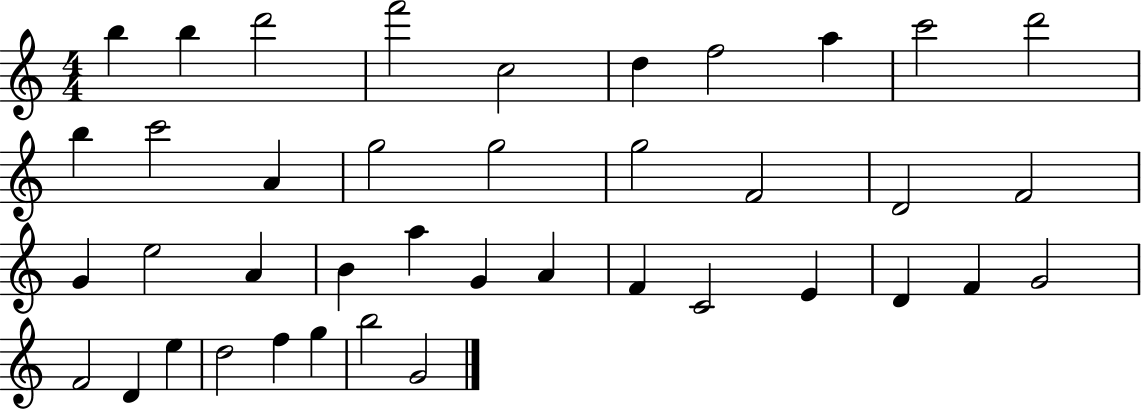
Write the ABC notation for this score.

X:1
T:
M:4/4
L:1/8
K:C
b2 b2 d'4 | f'4 c4 | d2 f4 a2 | c'4 d'4 |
b2 c'4 A2 | g4 g4 | g4 F4 | D4 F4 |
G2 e4 A2 | B2 a2 G2 A2 | F2 C4 E2 | D2 F2 G4 |
F4 D2 e2 | d4 f2 g2 | b4 G4 |]